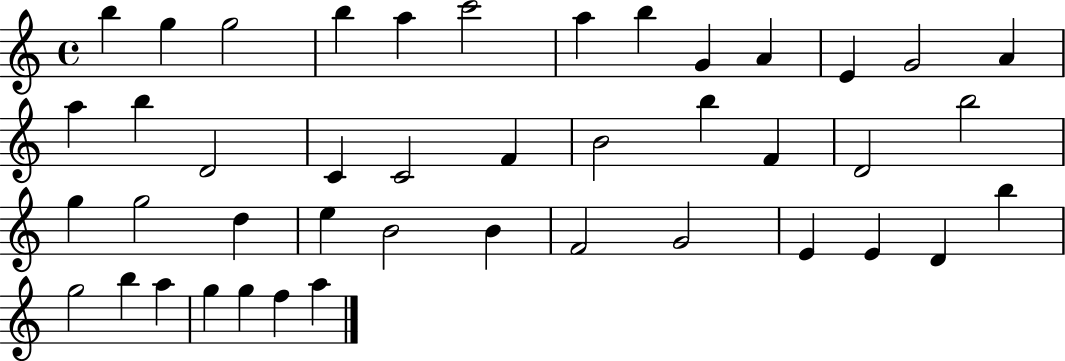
B5/q G5/q G5/h B5/q A5/q C6/h A5/q B5/q G4/q A4/q E4/q G4/h A4/q A5/q B5/q D4/h C4/q C4/h F4/q B4/h B5/q F4/q D4/h B5/h G5/q G5/h D5/q E5/q B4/h B4/q F4/h G4/h E4/q E4/q D4/q B5/q G5/h B5/q A5/q G5/q G5/q F5/q A5/q